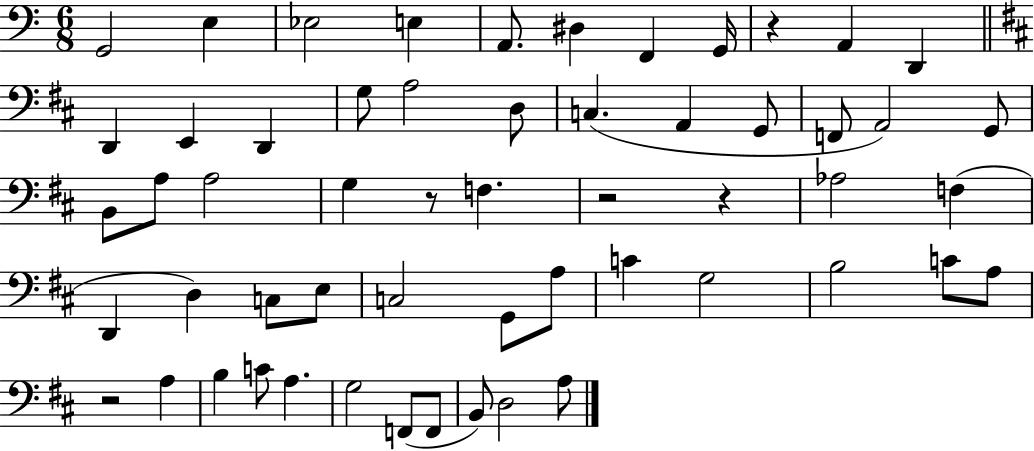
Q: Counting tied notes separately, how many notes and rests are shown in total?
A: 56